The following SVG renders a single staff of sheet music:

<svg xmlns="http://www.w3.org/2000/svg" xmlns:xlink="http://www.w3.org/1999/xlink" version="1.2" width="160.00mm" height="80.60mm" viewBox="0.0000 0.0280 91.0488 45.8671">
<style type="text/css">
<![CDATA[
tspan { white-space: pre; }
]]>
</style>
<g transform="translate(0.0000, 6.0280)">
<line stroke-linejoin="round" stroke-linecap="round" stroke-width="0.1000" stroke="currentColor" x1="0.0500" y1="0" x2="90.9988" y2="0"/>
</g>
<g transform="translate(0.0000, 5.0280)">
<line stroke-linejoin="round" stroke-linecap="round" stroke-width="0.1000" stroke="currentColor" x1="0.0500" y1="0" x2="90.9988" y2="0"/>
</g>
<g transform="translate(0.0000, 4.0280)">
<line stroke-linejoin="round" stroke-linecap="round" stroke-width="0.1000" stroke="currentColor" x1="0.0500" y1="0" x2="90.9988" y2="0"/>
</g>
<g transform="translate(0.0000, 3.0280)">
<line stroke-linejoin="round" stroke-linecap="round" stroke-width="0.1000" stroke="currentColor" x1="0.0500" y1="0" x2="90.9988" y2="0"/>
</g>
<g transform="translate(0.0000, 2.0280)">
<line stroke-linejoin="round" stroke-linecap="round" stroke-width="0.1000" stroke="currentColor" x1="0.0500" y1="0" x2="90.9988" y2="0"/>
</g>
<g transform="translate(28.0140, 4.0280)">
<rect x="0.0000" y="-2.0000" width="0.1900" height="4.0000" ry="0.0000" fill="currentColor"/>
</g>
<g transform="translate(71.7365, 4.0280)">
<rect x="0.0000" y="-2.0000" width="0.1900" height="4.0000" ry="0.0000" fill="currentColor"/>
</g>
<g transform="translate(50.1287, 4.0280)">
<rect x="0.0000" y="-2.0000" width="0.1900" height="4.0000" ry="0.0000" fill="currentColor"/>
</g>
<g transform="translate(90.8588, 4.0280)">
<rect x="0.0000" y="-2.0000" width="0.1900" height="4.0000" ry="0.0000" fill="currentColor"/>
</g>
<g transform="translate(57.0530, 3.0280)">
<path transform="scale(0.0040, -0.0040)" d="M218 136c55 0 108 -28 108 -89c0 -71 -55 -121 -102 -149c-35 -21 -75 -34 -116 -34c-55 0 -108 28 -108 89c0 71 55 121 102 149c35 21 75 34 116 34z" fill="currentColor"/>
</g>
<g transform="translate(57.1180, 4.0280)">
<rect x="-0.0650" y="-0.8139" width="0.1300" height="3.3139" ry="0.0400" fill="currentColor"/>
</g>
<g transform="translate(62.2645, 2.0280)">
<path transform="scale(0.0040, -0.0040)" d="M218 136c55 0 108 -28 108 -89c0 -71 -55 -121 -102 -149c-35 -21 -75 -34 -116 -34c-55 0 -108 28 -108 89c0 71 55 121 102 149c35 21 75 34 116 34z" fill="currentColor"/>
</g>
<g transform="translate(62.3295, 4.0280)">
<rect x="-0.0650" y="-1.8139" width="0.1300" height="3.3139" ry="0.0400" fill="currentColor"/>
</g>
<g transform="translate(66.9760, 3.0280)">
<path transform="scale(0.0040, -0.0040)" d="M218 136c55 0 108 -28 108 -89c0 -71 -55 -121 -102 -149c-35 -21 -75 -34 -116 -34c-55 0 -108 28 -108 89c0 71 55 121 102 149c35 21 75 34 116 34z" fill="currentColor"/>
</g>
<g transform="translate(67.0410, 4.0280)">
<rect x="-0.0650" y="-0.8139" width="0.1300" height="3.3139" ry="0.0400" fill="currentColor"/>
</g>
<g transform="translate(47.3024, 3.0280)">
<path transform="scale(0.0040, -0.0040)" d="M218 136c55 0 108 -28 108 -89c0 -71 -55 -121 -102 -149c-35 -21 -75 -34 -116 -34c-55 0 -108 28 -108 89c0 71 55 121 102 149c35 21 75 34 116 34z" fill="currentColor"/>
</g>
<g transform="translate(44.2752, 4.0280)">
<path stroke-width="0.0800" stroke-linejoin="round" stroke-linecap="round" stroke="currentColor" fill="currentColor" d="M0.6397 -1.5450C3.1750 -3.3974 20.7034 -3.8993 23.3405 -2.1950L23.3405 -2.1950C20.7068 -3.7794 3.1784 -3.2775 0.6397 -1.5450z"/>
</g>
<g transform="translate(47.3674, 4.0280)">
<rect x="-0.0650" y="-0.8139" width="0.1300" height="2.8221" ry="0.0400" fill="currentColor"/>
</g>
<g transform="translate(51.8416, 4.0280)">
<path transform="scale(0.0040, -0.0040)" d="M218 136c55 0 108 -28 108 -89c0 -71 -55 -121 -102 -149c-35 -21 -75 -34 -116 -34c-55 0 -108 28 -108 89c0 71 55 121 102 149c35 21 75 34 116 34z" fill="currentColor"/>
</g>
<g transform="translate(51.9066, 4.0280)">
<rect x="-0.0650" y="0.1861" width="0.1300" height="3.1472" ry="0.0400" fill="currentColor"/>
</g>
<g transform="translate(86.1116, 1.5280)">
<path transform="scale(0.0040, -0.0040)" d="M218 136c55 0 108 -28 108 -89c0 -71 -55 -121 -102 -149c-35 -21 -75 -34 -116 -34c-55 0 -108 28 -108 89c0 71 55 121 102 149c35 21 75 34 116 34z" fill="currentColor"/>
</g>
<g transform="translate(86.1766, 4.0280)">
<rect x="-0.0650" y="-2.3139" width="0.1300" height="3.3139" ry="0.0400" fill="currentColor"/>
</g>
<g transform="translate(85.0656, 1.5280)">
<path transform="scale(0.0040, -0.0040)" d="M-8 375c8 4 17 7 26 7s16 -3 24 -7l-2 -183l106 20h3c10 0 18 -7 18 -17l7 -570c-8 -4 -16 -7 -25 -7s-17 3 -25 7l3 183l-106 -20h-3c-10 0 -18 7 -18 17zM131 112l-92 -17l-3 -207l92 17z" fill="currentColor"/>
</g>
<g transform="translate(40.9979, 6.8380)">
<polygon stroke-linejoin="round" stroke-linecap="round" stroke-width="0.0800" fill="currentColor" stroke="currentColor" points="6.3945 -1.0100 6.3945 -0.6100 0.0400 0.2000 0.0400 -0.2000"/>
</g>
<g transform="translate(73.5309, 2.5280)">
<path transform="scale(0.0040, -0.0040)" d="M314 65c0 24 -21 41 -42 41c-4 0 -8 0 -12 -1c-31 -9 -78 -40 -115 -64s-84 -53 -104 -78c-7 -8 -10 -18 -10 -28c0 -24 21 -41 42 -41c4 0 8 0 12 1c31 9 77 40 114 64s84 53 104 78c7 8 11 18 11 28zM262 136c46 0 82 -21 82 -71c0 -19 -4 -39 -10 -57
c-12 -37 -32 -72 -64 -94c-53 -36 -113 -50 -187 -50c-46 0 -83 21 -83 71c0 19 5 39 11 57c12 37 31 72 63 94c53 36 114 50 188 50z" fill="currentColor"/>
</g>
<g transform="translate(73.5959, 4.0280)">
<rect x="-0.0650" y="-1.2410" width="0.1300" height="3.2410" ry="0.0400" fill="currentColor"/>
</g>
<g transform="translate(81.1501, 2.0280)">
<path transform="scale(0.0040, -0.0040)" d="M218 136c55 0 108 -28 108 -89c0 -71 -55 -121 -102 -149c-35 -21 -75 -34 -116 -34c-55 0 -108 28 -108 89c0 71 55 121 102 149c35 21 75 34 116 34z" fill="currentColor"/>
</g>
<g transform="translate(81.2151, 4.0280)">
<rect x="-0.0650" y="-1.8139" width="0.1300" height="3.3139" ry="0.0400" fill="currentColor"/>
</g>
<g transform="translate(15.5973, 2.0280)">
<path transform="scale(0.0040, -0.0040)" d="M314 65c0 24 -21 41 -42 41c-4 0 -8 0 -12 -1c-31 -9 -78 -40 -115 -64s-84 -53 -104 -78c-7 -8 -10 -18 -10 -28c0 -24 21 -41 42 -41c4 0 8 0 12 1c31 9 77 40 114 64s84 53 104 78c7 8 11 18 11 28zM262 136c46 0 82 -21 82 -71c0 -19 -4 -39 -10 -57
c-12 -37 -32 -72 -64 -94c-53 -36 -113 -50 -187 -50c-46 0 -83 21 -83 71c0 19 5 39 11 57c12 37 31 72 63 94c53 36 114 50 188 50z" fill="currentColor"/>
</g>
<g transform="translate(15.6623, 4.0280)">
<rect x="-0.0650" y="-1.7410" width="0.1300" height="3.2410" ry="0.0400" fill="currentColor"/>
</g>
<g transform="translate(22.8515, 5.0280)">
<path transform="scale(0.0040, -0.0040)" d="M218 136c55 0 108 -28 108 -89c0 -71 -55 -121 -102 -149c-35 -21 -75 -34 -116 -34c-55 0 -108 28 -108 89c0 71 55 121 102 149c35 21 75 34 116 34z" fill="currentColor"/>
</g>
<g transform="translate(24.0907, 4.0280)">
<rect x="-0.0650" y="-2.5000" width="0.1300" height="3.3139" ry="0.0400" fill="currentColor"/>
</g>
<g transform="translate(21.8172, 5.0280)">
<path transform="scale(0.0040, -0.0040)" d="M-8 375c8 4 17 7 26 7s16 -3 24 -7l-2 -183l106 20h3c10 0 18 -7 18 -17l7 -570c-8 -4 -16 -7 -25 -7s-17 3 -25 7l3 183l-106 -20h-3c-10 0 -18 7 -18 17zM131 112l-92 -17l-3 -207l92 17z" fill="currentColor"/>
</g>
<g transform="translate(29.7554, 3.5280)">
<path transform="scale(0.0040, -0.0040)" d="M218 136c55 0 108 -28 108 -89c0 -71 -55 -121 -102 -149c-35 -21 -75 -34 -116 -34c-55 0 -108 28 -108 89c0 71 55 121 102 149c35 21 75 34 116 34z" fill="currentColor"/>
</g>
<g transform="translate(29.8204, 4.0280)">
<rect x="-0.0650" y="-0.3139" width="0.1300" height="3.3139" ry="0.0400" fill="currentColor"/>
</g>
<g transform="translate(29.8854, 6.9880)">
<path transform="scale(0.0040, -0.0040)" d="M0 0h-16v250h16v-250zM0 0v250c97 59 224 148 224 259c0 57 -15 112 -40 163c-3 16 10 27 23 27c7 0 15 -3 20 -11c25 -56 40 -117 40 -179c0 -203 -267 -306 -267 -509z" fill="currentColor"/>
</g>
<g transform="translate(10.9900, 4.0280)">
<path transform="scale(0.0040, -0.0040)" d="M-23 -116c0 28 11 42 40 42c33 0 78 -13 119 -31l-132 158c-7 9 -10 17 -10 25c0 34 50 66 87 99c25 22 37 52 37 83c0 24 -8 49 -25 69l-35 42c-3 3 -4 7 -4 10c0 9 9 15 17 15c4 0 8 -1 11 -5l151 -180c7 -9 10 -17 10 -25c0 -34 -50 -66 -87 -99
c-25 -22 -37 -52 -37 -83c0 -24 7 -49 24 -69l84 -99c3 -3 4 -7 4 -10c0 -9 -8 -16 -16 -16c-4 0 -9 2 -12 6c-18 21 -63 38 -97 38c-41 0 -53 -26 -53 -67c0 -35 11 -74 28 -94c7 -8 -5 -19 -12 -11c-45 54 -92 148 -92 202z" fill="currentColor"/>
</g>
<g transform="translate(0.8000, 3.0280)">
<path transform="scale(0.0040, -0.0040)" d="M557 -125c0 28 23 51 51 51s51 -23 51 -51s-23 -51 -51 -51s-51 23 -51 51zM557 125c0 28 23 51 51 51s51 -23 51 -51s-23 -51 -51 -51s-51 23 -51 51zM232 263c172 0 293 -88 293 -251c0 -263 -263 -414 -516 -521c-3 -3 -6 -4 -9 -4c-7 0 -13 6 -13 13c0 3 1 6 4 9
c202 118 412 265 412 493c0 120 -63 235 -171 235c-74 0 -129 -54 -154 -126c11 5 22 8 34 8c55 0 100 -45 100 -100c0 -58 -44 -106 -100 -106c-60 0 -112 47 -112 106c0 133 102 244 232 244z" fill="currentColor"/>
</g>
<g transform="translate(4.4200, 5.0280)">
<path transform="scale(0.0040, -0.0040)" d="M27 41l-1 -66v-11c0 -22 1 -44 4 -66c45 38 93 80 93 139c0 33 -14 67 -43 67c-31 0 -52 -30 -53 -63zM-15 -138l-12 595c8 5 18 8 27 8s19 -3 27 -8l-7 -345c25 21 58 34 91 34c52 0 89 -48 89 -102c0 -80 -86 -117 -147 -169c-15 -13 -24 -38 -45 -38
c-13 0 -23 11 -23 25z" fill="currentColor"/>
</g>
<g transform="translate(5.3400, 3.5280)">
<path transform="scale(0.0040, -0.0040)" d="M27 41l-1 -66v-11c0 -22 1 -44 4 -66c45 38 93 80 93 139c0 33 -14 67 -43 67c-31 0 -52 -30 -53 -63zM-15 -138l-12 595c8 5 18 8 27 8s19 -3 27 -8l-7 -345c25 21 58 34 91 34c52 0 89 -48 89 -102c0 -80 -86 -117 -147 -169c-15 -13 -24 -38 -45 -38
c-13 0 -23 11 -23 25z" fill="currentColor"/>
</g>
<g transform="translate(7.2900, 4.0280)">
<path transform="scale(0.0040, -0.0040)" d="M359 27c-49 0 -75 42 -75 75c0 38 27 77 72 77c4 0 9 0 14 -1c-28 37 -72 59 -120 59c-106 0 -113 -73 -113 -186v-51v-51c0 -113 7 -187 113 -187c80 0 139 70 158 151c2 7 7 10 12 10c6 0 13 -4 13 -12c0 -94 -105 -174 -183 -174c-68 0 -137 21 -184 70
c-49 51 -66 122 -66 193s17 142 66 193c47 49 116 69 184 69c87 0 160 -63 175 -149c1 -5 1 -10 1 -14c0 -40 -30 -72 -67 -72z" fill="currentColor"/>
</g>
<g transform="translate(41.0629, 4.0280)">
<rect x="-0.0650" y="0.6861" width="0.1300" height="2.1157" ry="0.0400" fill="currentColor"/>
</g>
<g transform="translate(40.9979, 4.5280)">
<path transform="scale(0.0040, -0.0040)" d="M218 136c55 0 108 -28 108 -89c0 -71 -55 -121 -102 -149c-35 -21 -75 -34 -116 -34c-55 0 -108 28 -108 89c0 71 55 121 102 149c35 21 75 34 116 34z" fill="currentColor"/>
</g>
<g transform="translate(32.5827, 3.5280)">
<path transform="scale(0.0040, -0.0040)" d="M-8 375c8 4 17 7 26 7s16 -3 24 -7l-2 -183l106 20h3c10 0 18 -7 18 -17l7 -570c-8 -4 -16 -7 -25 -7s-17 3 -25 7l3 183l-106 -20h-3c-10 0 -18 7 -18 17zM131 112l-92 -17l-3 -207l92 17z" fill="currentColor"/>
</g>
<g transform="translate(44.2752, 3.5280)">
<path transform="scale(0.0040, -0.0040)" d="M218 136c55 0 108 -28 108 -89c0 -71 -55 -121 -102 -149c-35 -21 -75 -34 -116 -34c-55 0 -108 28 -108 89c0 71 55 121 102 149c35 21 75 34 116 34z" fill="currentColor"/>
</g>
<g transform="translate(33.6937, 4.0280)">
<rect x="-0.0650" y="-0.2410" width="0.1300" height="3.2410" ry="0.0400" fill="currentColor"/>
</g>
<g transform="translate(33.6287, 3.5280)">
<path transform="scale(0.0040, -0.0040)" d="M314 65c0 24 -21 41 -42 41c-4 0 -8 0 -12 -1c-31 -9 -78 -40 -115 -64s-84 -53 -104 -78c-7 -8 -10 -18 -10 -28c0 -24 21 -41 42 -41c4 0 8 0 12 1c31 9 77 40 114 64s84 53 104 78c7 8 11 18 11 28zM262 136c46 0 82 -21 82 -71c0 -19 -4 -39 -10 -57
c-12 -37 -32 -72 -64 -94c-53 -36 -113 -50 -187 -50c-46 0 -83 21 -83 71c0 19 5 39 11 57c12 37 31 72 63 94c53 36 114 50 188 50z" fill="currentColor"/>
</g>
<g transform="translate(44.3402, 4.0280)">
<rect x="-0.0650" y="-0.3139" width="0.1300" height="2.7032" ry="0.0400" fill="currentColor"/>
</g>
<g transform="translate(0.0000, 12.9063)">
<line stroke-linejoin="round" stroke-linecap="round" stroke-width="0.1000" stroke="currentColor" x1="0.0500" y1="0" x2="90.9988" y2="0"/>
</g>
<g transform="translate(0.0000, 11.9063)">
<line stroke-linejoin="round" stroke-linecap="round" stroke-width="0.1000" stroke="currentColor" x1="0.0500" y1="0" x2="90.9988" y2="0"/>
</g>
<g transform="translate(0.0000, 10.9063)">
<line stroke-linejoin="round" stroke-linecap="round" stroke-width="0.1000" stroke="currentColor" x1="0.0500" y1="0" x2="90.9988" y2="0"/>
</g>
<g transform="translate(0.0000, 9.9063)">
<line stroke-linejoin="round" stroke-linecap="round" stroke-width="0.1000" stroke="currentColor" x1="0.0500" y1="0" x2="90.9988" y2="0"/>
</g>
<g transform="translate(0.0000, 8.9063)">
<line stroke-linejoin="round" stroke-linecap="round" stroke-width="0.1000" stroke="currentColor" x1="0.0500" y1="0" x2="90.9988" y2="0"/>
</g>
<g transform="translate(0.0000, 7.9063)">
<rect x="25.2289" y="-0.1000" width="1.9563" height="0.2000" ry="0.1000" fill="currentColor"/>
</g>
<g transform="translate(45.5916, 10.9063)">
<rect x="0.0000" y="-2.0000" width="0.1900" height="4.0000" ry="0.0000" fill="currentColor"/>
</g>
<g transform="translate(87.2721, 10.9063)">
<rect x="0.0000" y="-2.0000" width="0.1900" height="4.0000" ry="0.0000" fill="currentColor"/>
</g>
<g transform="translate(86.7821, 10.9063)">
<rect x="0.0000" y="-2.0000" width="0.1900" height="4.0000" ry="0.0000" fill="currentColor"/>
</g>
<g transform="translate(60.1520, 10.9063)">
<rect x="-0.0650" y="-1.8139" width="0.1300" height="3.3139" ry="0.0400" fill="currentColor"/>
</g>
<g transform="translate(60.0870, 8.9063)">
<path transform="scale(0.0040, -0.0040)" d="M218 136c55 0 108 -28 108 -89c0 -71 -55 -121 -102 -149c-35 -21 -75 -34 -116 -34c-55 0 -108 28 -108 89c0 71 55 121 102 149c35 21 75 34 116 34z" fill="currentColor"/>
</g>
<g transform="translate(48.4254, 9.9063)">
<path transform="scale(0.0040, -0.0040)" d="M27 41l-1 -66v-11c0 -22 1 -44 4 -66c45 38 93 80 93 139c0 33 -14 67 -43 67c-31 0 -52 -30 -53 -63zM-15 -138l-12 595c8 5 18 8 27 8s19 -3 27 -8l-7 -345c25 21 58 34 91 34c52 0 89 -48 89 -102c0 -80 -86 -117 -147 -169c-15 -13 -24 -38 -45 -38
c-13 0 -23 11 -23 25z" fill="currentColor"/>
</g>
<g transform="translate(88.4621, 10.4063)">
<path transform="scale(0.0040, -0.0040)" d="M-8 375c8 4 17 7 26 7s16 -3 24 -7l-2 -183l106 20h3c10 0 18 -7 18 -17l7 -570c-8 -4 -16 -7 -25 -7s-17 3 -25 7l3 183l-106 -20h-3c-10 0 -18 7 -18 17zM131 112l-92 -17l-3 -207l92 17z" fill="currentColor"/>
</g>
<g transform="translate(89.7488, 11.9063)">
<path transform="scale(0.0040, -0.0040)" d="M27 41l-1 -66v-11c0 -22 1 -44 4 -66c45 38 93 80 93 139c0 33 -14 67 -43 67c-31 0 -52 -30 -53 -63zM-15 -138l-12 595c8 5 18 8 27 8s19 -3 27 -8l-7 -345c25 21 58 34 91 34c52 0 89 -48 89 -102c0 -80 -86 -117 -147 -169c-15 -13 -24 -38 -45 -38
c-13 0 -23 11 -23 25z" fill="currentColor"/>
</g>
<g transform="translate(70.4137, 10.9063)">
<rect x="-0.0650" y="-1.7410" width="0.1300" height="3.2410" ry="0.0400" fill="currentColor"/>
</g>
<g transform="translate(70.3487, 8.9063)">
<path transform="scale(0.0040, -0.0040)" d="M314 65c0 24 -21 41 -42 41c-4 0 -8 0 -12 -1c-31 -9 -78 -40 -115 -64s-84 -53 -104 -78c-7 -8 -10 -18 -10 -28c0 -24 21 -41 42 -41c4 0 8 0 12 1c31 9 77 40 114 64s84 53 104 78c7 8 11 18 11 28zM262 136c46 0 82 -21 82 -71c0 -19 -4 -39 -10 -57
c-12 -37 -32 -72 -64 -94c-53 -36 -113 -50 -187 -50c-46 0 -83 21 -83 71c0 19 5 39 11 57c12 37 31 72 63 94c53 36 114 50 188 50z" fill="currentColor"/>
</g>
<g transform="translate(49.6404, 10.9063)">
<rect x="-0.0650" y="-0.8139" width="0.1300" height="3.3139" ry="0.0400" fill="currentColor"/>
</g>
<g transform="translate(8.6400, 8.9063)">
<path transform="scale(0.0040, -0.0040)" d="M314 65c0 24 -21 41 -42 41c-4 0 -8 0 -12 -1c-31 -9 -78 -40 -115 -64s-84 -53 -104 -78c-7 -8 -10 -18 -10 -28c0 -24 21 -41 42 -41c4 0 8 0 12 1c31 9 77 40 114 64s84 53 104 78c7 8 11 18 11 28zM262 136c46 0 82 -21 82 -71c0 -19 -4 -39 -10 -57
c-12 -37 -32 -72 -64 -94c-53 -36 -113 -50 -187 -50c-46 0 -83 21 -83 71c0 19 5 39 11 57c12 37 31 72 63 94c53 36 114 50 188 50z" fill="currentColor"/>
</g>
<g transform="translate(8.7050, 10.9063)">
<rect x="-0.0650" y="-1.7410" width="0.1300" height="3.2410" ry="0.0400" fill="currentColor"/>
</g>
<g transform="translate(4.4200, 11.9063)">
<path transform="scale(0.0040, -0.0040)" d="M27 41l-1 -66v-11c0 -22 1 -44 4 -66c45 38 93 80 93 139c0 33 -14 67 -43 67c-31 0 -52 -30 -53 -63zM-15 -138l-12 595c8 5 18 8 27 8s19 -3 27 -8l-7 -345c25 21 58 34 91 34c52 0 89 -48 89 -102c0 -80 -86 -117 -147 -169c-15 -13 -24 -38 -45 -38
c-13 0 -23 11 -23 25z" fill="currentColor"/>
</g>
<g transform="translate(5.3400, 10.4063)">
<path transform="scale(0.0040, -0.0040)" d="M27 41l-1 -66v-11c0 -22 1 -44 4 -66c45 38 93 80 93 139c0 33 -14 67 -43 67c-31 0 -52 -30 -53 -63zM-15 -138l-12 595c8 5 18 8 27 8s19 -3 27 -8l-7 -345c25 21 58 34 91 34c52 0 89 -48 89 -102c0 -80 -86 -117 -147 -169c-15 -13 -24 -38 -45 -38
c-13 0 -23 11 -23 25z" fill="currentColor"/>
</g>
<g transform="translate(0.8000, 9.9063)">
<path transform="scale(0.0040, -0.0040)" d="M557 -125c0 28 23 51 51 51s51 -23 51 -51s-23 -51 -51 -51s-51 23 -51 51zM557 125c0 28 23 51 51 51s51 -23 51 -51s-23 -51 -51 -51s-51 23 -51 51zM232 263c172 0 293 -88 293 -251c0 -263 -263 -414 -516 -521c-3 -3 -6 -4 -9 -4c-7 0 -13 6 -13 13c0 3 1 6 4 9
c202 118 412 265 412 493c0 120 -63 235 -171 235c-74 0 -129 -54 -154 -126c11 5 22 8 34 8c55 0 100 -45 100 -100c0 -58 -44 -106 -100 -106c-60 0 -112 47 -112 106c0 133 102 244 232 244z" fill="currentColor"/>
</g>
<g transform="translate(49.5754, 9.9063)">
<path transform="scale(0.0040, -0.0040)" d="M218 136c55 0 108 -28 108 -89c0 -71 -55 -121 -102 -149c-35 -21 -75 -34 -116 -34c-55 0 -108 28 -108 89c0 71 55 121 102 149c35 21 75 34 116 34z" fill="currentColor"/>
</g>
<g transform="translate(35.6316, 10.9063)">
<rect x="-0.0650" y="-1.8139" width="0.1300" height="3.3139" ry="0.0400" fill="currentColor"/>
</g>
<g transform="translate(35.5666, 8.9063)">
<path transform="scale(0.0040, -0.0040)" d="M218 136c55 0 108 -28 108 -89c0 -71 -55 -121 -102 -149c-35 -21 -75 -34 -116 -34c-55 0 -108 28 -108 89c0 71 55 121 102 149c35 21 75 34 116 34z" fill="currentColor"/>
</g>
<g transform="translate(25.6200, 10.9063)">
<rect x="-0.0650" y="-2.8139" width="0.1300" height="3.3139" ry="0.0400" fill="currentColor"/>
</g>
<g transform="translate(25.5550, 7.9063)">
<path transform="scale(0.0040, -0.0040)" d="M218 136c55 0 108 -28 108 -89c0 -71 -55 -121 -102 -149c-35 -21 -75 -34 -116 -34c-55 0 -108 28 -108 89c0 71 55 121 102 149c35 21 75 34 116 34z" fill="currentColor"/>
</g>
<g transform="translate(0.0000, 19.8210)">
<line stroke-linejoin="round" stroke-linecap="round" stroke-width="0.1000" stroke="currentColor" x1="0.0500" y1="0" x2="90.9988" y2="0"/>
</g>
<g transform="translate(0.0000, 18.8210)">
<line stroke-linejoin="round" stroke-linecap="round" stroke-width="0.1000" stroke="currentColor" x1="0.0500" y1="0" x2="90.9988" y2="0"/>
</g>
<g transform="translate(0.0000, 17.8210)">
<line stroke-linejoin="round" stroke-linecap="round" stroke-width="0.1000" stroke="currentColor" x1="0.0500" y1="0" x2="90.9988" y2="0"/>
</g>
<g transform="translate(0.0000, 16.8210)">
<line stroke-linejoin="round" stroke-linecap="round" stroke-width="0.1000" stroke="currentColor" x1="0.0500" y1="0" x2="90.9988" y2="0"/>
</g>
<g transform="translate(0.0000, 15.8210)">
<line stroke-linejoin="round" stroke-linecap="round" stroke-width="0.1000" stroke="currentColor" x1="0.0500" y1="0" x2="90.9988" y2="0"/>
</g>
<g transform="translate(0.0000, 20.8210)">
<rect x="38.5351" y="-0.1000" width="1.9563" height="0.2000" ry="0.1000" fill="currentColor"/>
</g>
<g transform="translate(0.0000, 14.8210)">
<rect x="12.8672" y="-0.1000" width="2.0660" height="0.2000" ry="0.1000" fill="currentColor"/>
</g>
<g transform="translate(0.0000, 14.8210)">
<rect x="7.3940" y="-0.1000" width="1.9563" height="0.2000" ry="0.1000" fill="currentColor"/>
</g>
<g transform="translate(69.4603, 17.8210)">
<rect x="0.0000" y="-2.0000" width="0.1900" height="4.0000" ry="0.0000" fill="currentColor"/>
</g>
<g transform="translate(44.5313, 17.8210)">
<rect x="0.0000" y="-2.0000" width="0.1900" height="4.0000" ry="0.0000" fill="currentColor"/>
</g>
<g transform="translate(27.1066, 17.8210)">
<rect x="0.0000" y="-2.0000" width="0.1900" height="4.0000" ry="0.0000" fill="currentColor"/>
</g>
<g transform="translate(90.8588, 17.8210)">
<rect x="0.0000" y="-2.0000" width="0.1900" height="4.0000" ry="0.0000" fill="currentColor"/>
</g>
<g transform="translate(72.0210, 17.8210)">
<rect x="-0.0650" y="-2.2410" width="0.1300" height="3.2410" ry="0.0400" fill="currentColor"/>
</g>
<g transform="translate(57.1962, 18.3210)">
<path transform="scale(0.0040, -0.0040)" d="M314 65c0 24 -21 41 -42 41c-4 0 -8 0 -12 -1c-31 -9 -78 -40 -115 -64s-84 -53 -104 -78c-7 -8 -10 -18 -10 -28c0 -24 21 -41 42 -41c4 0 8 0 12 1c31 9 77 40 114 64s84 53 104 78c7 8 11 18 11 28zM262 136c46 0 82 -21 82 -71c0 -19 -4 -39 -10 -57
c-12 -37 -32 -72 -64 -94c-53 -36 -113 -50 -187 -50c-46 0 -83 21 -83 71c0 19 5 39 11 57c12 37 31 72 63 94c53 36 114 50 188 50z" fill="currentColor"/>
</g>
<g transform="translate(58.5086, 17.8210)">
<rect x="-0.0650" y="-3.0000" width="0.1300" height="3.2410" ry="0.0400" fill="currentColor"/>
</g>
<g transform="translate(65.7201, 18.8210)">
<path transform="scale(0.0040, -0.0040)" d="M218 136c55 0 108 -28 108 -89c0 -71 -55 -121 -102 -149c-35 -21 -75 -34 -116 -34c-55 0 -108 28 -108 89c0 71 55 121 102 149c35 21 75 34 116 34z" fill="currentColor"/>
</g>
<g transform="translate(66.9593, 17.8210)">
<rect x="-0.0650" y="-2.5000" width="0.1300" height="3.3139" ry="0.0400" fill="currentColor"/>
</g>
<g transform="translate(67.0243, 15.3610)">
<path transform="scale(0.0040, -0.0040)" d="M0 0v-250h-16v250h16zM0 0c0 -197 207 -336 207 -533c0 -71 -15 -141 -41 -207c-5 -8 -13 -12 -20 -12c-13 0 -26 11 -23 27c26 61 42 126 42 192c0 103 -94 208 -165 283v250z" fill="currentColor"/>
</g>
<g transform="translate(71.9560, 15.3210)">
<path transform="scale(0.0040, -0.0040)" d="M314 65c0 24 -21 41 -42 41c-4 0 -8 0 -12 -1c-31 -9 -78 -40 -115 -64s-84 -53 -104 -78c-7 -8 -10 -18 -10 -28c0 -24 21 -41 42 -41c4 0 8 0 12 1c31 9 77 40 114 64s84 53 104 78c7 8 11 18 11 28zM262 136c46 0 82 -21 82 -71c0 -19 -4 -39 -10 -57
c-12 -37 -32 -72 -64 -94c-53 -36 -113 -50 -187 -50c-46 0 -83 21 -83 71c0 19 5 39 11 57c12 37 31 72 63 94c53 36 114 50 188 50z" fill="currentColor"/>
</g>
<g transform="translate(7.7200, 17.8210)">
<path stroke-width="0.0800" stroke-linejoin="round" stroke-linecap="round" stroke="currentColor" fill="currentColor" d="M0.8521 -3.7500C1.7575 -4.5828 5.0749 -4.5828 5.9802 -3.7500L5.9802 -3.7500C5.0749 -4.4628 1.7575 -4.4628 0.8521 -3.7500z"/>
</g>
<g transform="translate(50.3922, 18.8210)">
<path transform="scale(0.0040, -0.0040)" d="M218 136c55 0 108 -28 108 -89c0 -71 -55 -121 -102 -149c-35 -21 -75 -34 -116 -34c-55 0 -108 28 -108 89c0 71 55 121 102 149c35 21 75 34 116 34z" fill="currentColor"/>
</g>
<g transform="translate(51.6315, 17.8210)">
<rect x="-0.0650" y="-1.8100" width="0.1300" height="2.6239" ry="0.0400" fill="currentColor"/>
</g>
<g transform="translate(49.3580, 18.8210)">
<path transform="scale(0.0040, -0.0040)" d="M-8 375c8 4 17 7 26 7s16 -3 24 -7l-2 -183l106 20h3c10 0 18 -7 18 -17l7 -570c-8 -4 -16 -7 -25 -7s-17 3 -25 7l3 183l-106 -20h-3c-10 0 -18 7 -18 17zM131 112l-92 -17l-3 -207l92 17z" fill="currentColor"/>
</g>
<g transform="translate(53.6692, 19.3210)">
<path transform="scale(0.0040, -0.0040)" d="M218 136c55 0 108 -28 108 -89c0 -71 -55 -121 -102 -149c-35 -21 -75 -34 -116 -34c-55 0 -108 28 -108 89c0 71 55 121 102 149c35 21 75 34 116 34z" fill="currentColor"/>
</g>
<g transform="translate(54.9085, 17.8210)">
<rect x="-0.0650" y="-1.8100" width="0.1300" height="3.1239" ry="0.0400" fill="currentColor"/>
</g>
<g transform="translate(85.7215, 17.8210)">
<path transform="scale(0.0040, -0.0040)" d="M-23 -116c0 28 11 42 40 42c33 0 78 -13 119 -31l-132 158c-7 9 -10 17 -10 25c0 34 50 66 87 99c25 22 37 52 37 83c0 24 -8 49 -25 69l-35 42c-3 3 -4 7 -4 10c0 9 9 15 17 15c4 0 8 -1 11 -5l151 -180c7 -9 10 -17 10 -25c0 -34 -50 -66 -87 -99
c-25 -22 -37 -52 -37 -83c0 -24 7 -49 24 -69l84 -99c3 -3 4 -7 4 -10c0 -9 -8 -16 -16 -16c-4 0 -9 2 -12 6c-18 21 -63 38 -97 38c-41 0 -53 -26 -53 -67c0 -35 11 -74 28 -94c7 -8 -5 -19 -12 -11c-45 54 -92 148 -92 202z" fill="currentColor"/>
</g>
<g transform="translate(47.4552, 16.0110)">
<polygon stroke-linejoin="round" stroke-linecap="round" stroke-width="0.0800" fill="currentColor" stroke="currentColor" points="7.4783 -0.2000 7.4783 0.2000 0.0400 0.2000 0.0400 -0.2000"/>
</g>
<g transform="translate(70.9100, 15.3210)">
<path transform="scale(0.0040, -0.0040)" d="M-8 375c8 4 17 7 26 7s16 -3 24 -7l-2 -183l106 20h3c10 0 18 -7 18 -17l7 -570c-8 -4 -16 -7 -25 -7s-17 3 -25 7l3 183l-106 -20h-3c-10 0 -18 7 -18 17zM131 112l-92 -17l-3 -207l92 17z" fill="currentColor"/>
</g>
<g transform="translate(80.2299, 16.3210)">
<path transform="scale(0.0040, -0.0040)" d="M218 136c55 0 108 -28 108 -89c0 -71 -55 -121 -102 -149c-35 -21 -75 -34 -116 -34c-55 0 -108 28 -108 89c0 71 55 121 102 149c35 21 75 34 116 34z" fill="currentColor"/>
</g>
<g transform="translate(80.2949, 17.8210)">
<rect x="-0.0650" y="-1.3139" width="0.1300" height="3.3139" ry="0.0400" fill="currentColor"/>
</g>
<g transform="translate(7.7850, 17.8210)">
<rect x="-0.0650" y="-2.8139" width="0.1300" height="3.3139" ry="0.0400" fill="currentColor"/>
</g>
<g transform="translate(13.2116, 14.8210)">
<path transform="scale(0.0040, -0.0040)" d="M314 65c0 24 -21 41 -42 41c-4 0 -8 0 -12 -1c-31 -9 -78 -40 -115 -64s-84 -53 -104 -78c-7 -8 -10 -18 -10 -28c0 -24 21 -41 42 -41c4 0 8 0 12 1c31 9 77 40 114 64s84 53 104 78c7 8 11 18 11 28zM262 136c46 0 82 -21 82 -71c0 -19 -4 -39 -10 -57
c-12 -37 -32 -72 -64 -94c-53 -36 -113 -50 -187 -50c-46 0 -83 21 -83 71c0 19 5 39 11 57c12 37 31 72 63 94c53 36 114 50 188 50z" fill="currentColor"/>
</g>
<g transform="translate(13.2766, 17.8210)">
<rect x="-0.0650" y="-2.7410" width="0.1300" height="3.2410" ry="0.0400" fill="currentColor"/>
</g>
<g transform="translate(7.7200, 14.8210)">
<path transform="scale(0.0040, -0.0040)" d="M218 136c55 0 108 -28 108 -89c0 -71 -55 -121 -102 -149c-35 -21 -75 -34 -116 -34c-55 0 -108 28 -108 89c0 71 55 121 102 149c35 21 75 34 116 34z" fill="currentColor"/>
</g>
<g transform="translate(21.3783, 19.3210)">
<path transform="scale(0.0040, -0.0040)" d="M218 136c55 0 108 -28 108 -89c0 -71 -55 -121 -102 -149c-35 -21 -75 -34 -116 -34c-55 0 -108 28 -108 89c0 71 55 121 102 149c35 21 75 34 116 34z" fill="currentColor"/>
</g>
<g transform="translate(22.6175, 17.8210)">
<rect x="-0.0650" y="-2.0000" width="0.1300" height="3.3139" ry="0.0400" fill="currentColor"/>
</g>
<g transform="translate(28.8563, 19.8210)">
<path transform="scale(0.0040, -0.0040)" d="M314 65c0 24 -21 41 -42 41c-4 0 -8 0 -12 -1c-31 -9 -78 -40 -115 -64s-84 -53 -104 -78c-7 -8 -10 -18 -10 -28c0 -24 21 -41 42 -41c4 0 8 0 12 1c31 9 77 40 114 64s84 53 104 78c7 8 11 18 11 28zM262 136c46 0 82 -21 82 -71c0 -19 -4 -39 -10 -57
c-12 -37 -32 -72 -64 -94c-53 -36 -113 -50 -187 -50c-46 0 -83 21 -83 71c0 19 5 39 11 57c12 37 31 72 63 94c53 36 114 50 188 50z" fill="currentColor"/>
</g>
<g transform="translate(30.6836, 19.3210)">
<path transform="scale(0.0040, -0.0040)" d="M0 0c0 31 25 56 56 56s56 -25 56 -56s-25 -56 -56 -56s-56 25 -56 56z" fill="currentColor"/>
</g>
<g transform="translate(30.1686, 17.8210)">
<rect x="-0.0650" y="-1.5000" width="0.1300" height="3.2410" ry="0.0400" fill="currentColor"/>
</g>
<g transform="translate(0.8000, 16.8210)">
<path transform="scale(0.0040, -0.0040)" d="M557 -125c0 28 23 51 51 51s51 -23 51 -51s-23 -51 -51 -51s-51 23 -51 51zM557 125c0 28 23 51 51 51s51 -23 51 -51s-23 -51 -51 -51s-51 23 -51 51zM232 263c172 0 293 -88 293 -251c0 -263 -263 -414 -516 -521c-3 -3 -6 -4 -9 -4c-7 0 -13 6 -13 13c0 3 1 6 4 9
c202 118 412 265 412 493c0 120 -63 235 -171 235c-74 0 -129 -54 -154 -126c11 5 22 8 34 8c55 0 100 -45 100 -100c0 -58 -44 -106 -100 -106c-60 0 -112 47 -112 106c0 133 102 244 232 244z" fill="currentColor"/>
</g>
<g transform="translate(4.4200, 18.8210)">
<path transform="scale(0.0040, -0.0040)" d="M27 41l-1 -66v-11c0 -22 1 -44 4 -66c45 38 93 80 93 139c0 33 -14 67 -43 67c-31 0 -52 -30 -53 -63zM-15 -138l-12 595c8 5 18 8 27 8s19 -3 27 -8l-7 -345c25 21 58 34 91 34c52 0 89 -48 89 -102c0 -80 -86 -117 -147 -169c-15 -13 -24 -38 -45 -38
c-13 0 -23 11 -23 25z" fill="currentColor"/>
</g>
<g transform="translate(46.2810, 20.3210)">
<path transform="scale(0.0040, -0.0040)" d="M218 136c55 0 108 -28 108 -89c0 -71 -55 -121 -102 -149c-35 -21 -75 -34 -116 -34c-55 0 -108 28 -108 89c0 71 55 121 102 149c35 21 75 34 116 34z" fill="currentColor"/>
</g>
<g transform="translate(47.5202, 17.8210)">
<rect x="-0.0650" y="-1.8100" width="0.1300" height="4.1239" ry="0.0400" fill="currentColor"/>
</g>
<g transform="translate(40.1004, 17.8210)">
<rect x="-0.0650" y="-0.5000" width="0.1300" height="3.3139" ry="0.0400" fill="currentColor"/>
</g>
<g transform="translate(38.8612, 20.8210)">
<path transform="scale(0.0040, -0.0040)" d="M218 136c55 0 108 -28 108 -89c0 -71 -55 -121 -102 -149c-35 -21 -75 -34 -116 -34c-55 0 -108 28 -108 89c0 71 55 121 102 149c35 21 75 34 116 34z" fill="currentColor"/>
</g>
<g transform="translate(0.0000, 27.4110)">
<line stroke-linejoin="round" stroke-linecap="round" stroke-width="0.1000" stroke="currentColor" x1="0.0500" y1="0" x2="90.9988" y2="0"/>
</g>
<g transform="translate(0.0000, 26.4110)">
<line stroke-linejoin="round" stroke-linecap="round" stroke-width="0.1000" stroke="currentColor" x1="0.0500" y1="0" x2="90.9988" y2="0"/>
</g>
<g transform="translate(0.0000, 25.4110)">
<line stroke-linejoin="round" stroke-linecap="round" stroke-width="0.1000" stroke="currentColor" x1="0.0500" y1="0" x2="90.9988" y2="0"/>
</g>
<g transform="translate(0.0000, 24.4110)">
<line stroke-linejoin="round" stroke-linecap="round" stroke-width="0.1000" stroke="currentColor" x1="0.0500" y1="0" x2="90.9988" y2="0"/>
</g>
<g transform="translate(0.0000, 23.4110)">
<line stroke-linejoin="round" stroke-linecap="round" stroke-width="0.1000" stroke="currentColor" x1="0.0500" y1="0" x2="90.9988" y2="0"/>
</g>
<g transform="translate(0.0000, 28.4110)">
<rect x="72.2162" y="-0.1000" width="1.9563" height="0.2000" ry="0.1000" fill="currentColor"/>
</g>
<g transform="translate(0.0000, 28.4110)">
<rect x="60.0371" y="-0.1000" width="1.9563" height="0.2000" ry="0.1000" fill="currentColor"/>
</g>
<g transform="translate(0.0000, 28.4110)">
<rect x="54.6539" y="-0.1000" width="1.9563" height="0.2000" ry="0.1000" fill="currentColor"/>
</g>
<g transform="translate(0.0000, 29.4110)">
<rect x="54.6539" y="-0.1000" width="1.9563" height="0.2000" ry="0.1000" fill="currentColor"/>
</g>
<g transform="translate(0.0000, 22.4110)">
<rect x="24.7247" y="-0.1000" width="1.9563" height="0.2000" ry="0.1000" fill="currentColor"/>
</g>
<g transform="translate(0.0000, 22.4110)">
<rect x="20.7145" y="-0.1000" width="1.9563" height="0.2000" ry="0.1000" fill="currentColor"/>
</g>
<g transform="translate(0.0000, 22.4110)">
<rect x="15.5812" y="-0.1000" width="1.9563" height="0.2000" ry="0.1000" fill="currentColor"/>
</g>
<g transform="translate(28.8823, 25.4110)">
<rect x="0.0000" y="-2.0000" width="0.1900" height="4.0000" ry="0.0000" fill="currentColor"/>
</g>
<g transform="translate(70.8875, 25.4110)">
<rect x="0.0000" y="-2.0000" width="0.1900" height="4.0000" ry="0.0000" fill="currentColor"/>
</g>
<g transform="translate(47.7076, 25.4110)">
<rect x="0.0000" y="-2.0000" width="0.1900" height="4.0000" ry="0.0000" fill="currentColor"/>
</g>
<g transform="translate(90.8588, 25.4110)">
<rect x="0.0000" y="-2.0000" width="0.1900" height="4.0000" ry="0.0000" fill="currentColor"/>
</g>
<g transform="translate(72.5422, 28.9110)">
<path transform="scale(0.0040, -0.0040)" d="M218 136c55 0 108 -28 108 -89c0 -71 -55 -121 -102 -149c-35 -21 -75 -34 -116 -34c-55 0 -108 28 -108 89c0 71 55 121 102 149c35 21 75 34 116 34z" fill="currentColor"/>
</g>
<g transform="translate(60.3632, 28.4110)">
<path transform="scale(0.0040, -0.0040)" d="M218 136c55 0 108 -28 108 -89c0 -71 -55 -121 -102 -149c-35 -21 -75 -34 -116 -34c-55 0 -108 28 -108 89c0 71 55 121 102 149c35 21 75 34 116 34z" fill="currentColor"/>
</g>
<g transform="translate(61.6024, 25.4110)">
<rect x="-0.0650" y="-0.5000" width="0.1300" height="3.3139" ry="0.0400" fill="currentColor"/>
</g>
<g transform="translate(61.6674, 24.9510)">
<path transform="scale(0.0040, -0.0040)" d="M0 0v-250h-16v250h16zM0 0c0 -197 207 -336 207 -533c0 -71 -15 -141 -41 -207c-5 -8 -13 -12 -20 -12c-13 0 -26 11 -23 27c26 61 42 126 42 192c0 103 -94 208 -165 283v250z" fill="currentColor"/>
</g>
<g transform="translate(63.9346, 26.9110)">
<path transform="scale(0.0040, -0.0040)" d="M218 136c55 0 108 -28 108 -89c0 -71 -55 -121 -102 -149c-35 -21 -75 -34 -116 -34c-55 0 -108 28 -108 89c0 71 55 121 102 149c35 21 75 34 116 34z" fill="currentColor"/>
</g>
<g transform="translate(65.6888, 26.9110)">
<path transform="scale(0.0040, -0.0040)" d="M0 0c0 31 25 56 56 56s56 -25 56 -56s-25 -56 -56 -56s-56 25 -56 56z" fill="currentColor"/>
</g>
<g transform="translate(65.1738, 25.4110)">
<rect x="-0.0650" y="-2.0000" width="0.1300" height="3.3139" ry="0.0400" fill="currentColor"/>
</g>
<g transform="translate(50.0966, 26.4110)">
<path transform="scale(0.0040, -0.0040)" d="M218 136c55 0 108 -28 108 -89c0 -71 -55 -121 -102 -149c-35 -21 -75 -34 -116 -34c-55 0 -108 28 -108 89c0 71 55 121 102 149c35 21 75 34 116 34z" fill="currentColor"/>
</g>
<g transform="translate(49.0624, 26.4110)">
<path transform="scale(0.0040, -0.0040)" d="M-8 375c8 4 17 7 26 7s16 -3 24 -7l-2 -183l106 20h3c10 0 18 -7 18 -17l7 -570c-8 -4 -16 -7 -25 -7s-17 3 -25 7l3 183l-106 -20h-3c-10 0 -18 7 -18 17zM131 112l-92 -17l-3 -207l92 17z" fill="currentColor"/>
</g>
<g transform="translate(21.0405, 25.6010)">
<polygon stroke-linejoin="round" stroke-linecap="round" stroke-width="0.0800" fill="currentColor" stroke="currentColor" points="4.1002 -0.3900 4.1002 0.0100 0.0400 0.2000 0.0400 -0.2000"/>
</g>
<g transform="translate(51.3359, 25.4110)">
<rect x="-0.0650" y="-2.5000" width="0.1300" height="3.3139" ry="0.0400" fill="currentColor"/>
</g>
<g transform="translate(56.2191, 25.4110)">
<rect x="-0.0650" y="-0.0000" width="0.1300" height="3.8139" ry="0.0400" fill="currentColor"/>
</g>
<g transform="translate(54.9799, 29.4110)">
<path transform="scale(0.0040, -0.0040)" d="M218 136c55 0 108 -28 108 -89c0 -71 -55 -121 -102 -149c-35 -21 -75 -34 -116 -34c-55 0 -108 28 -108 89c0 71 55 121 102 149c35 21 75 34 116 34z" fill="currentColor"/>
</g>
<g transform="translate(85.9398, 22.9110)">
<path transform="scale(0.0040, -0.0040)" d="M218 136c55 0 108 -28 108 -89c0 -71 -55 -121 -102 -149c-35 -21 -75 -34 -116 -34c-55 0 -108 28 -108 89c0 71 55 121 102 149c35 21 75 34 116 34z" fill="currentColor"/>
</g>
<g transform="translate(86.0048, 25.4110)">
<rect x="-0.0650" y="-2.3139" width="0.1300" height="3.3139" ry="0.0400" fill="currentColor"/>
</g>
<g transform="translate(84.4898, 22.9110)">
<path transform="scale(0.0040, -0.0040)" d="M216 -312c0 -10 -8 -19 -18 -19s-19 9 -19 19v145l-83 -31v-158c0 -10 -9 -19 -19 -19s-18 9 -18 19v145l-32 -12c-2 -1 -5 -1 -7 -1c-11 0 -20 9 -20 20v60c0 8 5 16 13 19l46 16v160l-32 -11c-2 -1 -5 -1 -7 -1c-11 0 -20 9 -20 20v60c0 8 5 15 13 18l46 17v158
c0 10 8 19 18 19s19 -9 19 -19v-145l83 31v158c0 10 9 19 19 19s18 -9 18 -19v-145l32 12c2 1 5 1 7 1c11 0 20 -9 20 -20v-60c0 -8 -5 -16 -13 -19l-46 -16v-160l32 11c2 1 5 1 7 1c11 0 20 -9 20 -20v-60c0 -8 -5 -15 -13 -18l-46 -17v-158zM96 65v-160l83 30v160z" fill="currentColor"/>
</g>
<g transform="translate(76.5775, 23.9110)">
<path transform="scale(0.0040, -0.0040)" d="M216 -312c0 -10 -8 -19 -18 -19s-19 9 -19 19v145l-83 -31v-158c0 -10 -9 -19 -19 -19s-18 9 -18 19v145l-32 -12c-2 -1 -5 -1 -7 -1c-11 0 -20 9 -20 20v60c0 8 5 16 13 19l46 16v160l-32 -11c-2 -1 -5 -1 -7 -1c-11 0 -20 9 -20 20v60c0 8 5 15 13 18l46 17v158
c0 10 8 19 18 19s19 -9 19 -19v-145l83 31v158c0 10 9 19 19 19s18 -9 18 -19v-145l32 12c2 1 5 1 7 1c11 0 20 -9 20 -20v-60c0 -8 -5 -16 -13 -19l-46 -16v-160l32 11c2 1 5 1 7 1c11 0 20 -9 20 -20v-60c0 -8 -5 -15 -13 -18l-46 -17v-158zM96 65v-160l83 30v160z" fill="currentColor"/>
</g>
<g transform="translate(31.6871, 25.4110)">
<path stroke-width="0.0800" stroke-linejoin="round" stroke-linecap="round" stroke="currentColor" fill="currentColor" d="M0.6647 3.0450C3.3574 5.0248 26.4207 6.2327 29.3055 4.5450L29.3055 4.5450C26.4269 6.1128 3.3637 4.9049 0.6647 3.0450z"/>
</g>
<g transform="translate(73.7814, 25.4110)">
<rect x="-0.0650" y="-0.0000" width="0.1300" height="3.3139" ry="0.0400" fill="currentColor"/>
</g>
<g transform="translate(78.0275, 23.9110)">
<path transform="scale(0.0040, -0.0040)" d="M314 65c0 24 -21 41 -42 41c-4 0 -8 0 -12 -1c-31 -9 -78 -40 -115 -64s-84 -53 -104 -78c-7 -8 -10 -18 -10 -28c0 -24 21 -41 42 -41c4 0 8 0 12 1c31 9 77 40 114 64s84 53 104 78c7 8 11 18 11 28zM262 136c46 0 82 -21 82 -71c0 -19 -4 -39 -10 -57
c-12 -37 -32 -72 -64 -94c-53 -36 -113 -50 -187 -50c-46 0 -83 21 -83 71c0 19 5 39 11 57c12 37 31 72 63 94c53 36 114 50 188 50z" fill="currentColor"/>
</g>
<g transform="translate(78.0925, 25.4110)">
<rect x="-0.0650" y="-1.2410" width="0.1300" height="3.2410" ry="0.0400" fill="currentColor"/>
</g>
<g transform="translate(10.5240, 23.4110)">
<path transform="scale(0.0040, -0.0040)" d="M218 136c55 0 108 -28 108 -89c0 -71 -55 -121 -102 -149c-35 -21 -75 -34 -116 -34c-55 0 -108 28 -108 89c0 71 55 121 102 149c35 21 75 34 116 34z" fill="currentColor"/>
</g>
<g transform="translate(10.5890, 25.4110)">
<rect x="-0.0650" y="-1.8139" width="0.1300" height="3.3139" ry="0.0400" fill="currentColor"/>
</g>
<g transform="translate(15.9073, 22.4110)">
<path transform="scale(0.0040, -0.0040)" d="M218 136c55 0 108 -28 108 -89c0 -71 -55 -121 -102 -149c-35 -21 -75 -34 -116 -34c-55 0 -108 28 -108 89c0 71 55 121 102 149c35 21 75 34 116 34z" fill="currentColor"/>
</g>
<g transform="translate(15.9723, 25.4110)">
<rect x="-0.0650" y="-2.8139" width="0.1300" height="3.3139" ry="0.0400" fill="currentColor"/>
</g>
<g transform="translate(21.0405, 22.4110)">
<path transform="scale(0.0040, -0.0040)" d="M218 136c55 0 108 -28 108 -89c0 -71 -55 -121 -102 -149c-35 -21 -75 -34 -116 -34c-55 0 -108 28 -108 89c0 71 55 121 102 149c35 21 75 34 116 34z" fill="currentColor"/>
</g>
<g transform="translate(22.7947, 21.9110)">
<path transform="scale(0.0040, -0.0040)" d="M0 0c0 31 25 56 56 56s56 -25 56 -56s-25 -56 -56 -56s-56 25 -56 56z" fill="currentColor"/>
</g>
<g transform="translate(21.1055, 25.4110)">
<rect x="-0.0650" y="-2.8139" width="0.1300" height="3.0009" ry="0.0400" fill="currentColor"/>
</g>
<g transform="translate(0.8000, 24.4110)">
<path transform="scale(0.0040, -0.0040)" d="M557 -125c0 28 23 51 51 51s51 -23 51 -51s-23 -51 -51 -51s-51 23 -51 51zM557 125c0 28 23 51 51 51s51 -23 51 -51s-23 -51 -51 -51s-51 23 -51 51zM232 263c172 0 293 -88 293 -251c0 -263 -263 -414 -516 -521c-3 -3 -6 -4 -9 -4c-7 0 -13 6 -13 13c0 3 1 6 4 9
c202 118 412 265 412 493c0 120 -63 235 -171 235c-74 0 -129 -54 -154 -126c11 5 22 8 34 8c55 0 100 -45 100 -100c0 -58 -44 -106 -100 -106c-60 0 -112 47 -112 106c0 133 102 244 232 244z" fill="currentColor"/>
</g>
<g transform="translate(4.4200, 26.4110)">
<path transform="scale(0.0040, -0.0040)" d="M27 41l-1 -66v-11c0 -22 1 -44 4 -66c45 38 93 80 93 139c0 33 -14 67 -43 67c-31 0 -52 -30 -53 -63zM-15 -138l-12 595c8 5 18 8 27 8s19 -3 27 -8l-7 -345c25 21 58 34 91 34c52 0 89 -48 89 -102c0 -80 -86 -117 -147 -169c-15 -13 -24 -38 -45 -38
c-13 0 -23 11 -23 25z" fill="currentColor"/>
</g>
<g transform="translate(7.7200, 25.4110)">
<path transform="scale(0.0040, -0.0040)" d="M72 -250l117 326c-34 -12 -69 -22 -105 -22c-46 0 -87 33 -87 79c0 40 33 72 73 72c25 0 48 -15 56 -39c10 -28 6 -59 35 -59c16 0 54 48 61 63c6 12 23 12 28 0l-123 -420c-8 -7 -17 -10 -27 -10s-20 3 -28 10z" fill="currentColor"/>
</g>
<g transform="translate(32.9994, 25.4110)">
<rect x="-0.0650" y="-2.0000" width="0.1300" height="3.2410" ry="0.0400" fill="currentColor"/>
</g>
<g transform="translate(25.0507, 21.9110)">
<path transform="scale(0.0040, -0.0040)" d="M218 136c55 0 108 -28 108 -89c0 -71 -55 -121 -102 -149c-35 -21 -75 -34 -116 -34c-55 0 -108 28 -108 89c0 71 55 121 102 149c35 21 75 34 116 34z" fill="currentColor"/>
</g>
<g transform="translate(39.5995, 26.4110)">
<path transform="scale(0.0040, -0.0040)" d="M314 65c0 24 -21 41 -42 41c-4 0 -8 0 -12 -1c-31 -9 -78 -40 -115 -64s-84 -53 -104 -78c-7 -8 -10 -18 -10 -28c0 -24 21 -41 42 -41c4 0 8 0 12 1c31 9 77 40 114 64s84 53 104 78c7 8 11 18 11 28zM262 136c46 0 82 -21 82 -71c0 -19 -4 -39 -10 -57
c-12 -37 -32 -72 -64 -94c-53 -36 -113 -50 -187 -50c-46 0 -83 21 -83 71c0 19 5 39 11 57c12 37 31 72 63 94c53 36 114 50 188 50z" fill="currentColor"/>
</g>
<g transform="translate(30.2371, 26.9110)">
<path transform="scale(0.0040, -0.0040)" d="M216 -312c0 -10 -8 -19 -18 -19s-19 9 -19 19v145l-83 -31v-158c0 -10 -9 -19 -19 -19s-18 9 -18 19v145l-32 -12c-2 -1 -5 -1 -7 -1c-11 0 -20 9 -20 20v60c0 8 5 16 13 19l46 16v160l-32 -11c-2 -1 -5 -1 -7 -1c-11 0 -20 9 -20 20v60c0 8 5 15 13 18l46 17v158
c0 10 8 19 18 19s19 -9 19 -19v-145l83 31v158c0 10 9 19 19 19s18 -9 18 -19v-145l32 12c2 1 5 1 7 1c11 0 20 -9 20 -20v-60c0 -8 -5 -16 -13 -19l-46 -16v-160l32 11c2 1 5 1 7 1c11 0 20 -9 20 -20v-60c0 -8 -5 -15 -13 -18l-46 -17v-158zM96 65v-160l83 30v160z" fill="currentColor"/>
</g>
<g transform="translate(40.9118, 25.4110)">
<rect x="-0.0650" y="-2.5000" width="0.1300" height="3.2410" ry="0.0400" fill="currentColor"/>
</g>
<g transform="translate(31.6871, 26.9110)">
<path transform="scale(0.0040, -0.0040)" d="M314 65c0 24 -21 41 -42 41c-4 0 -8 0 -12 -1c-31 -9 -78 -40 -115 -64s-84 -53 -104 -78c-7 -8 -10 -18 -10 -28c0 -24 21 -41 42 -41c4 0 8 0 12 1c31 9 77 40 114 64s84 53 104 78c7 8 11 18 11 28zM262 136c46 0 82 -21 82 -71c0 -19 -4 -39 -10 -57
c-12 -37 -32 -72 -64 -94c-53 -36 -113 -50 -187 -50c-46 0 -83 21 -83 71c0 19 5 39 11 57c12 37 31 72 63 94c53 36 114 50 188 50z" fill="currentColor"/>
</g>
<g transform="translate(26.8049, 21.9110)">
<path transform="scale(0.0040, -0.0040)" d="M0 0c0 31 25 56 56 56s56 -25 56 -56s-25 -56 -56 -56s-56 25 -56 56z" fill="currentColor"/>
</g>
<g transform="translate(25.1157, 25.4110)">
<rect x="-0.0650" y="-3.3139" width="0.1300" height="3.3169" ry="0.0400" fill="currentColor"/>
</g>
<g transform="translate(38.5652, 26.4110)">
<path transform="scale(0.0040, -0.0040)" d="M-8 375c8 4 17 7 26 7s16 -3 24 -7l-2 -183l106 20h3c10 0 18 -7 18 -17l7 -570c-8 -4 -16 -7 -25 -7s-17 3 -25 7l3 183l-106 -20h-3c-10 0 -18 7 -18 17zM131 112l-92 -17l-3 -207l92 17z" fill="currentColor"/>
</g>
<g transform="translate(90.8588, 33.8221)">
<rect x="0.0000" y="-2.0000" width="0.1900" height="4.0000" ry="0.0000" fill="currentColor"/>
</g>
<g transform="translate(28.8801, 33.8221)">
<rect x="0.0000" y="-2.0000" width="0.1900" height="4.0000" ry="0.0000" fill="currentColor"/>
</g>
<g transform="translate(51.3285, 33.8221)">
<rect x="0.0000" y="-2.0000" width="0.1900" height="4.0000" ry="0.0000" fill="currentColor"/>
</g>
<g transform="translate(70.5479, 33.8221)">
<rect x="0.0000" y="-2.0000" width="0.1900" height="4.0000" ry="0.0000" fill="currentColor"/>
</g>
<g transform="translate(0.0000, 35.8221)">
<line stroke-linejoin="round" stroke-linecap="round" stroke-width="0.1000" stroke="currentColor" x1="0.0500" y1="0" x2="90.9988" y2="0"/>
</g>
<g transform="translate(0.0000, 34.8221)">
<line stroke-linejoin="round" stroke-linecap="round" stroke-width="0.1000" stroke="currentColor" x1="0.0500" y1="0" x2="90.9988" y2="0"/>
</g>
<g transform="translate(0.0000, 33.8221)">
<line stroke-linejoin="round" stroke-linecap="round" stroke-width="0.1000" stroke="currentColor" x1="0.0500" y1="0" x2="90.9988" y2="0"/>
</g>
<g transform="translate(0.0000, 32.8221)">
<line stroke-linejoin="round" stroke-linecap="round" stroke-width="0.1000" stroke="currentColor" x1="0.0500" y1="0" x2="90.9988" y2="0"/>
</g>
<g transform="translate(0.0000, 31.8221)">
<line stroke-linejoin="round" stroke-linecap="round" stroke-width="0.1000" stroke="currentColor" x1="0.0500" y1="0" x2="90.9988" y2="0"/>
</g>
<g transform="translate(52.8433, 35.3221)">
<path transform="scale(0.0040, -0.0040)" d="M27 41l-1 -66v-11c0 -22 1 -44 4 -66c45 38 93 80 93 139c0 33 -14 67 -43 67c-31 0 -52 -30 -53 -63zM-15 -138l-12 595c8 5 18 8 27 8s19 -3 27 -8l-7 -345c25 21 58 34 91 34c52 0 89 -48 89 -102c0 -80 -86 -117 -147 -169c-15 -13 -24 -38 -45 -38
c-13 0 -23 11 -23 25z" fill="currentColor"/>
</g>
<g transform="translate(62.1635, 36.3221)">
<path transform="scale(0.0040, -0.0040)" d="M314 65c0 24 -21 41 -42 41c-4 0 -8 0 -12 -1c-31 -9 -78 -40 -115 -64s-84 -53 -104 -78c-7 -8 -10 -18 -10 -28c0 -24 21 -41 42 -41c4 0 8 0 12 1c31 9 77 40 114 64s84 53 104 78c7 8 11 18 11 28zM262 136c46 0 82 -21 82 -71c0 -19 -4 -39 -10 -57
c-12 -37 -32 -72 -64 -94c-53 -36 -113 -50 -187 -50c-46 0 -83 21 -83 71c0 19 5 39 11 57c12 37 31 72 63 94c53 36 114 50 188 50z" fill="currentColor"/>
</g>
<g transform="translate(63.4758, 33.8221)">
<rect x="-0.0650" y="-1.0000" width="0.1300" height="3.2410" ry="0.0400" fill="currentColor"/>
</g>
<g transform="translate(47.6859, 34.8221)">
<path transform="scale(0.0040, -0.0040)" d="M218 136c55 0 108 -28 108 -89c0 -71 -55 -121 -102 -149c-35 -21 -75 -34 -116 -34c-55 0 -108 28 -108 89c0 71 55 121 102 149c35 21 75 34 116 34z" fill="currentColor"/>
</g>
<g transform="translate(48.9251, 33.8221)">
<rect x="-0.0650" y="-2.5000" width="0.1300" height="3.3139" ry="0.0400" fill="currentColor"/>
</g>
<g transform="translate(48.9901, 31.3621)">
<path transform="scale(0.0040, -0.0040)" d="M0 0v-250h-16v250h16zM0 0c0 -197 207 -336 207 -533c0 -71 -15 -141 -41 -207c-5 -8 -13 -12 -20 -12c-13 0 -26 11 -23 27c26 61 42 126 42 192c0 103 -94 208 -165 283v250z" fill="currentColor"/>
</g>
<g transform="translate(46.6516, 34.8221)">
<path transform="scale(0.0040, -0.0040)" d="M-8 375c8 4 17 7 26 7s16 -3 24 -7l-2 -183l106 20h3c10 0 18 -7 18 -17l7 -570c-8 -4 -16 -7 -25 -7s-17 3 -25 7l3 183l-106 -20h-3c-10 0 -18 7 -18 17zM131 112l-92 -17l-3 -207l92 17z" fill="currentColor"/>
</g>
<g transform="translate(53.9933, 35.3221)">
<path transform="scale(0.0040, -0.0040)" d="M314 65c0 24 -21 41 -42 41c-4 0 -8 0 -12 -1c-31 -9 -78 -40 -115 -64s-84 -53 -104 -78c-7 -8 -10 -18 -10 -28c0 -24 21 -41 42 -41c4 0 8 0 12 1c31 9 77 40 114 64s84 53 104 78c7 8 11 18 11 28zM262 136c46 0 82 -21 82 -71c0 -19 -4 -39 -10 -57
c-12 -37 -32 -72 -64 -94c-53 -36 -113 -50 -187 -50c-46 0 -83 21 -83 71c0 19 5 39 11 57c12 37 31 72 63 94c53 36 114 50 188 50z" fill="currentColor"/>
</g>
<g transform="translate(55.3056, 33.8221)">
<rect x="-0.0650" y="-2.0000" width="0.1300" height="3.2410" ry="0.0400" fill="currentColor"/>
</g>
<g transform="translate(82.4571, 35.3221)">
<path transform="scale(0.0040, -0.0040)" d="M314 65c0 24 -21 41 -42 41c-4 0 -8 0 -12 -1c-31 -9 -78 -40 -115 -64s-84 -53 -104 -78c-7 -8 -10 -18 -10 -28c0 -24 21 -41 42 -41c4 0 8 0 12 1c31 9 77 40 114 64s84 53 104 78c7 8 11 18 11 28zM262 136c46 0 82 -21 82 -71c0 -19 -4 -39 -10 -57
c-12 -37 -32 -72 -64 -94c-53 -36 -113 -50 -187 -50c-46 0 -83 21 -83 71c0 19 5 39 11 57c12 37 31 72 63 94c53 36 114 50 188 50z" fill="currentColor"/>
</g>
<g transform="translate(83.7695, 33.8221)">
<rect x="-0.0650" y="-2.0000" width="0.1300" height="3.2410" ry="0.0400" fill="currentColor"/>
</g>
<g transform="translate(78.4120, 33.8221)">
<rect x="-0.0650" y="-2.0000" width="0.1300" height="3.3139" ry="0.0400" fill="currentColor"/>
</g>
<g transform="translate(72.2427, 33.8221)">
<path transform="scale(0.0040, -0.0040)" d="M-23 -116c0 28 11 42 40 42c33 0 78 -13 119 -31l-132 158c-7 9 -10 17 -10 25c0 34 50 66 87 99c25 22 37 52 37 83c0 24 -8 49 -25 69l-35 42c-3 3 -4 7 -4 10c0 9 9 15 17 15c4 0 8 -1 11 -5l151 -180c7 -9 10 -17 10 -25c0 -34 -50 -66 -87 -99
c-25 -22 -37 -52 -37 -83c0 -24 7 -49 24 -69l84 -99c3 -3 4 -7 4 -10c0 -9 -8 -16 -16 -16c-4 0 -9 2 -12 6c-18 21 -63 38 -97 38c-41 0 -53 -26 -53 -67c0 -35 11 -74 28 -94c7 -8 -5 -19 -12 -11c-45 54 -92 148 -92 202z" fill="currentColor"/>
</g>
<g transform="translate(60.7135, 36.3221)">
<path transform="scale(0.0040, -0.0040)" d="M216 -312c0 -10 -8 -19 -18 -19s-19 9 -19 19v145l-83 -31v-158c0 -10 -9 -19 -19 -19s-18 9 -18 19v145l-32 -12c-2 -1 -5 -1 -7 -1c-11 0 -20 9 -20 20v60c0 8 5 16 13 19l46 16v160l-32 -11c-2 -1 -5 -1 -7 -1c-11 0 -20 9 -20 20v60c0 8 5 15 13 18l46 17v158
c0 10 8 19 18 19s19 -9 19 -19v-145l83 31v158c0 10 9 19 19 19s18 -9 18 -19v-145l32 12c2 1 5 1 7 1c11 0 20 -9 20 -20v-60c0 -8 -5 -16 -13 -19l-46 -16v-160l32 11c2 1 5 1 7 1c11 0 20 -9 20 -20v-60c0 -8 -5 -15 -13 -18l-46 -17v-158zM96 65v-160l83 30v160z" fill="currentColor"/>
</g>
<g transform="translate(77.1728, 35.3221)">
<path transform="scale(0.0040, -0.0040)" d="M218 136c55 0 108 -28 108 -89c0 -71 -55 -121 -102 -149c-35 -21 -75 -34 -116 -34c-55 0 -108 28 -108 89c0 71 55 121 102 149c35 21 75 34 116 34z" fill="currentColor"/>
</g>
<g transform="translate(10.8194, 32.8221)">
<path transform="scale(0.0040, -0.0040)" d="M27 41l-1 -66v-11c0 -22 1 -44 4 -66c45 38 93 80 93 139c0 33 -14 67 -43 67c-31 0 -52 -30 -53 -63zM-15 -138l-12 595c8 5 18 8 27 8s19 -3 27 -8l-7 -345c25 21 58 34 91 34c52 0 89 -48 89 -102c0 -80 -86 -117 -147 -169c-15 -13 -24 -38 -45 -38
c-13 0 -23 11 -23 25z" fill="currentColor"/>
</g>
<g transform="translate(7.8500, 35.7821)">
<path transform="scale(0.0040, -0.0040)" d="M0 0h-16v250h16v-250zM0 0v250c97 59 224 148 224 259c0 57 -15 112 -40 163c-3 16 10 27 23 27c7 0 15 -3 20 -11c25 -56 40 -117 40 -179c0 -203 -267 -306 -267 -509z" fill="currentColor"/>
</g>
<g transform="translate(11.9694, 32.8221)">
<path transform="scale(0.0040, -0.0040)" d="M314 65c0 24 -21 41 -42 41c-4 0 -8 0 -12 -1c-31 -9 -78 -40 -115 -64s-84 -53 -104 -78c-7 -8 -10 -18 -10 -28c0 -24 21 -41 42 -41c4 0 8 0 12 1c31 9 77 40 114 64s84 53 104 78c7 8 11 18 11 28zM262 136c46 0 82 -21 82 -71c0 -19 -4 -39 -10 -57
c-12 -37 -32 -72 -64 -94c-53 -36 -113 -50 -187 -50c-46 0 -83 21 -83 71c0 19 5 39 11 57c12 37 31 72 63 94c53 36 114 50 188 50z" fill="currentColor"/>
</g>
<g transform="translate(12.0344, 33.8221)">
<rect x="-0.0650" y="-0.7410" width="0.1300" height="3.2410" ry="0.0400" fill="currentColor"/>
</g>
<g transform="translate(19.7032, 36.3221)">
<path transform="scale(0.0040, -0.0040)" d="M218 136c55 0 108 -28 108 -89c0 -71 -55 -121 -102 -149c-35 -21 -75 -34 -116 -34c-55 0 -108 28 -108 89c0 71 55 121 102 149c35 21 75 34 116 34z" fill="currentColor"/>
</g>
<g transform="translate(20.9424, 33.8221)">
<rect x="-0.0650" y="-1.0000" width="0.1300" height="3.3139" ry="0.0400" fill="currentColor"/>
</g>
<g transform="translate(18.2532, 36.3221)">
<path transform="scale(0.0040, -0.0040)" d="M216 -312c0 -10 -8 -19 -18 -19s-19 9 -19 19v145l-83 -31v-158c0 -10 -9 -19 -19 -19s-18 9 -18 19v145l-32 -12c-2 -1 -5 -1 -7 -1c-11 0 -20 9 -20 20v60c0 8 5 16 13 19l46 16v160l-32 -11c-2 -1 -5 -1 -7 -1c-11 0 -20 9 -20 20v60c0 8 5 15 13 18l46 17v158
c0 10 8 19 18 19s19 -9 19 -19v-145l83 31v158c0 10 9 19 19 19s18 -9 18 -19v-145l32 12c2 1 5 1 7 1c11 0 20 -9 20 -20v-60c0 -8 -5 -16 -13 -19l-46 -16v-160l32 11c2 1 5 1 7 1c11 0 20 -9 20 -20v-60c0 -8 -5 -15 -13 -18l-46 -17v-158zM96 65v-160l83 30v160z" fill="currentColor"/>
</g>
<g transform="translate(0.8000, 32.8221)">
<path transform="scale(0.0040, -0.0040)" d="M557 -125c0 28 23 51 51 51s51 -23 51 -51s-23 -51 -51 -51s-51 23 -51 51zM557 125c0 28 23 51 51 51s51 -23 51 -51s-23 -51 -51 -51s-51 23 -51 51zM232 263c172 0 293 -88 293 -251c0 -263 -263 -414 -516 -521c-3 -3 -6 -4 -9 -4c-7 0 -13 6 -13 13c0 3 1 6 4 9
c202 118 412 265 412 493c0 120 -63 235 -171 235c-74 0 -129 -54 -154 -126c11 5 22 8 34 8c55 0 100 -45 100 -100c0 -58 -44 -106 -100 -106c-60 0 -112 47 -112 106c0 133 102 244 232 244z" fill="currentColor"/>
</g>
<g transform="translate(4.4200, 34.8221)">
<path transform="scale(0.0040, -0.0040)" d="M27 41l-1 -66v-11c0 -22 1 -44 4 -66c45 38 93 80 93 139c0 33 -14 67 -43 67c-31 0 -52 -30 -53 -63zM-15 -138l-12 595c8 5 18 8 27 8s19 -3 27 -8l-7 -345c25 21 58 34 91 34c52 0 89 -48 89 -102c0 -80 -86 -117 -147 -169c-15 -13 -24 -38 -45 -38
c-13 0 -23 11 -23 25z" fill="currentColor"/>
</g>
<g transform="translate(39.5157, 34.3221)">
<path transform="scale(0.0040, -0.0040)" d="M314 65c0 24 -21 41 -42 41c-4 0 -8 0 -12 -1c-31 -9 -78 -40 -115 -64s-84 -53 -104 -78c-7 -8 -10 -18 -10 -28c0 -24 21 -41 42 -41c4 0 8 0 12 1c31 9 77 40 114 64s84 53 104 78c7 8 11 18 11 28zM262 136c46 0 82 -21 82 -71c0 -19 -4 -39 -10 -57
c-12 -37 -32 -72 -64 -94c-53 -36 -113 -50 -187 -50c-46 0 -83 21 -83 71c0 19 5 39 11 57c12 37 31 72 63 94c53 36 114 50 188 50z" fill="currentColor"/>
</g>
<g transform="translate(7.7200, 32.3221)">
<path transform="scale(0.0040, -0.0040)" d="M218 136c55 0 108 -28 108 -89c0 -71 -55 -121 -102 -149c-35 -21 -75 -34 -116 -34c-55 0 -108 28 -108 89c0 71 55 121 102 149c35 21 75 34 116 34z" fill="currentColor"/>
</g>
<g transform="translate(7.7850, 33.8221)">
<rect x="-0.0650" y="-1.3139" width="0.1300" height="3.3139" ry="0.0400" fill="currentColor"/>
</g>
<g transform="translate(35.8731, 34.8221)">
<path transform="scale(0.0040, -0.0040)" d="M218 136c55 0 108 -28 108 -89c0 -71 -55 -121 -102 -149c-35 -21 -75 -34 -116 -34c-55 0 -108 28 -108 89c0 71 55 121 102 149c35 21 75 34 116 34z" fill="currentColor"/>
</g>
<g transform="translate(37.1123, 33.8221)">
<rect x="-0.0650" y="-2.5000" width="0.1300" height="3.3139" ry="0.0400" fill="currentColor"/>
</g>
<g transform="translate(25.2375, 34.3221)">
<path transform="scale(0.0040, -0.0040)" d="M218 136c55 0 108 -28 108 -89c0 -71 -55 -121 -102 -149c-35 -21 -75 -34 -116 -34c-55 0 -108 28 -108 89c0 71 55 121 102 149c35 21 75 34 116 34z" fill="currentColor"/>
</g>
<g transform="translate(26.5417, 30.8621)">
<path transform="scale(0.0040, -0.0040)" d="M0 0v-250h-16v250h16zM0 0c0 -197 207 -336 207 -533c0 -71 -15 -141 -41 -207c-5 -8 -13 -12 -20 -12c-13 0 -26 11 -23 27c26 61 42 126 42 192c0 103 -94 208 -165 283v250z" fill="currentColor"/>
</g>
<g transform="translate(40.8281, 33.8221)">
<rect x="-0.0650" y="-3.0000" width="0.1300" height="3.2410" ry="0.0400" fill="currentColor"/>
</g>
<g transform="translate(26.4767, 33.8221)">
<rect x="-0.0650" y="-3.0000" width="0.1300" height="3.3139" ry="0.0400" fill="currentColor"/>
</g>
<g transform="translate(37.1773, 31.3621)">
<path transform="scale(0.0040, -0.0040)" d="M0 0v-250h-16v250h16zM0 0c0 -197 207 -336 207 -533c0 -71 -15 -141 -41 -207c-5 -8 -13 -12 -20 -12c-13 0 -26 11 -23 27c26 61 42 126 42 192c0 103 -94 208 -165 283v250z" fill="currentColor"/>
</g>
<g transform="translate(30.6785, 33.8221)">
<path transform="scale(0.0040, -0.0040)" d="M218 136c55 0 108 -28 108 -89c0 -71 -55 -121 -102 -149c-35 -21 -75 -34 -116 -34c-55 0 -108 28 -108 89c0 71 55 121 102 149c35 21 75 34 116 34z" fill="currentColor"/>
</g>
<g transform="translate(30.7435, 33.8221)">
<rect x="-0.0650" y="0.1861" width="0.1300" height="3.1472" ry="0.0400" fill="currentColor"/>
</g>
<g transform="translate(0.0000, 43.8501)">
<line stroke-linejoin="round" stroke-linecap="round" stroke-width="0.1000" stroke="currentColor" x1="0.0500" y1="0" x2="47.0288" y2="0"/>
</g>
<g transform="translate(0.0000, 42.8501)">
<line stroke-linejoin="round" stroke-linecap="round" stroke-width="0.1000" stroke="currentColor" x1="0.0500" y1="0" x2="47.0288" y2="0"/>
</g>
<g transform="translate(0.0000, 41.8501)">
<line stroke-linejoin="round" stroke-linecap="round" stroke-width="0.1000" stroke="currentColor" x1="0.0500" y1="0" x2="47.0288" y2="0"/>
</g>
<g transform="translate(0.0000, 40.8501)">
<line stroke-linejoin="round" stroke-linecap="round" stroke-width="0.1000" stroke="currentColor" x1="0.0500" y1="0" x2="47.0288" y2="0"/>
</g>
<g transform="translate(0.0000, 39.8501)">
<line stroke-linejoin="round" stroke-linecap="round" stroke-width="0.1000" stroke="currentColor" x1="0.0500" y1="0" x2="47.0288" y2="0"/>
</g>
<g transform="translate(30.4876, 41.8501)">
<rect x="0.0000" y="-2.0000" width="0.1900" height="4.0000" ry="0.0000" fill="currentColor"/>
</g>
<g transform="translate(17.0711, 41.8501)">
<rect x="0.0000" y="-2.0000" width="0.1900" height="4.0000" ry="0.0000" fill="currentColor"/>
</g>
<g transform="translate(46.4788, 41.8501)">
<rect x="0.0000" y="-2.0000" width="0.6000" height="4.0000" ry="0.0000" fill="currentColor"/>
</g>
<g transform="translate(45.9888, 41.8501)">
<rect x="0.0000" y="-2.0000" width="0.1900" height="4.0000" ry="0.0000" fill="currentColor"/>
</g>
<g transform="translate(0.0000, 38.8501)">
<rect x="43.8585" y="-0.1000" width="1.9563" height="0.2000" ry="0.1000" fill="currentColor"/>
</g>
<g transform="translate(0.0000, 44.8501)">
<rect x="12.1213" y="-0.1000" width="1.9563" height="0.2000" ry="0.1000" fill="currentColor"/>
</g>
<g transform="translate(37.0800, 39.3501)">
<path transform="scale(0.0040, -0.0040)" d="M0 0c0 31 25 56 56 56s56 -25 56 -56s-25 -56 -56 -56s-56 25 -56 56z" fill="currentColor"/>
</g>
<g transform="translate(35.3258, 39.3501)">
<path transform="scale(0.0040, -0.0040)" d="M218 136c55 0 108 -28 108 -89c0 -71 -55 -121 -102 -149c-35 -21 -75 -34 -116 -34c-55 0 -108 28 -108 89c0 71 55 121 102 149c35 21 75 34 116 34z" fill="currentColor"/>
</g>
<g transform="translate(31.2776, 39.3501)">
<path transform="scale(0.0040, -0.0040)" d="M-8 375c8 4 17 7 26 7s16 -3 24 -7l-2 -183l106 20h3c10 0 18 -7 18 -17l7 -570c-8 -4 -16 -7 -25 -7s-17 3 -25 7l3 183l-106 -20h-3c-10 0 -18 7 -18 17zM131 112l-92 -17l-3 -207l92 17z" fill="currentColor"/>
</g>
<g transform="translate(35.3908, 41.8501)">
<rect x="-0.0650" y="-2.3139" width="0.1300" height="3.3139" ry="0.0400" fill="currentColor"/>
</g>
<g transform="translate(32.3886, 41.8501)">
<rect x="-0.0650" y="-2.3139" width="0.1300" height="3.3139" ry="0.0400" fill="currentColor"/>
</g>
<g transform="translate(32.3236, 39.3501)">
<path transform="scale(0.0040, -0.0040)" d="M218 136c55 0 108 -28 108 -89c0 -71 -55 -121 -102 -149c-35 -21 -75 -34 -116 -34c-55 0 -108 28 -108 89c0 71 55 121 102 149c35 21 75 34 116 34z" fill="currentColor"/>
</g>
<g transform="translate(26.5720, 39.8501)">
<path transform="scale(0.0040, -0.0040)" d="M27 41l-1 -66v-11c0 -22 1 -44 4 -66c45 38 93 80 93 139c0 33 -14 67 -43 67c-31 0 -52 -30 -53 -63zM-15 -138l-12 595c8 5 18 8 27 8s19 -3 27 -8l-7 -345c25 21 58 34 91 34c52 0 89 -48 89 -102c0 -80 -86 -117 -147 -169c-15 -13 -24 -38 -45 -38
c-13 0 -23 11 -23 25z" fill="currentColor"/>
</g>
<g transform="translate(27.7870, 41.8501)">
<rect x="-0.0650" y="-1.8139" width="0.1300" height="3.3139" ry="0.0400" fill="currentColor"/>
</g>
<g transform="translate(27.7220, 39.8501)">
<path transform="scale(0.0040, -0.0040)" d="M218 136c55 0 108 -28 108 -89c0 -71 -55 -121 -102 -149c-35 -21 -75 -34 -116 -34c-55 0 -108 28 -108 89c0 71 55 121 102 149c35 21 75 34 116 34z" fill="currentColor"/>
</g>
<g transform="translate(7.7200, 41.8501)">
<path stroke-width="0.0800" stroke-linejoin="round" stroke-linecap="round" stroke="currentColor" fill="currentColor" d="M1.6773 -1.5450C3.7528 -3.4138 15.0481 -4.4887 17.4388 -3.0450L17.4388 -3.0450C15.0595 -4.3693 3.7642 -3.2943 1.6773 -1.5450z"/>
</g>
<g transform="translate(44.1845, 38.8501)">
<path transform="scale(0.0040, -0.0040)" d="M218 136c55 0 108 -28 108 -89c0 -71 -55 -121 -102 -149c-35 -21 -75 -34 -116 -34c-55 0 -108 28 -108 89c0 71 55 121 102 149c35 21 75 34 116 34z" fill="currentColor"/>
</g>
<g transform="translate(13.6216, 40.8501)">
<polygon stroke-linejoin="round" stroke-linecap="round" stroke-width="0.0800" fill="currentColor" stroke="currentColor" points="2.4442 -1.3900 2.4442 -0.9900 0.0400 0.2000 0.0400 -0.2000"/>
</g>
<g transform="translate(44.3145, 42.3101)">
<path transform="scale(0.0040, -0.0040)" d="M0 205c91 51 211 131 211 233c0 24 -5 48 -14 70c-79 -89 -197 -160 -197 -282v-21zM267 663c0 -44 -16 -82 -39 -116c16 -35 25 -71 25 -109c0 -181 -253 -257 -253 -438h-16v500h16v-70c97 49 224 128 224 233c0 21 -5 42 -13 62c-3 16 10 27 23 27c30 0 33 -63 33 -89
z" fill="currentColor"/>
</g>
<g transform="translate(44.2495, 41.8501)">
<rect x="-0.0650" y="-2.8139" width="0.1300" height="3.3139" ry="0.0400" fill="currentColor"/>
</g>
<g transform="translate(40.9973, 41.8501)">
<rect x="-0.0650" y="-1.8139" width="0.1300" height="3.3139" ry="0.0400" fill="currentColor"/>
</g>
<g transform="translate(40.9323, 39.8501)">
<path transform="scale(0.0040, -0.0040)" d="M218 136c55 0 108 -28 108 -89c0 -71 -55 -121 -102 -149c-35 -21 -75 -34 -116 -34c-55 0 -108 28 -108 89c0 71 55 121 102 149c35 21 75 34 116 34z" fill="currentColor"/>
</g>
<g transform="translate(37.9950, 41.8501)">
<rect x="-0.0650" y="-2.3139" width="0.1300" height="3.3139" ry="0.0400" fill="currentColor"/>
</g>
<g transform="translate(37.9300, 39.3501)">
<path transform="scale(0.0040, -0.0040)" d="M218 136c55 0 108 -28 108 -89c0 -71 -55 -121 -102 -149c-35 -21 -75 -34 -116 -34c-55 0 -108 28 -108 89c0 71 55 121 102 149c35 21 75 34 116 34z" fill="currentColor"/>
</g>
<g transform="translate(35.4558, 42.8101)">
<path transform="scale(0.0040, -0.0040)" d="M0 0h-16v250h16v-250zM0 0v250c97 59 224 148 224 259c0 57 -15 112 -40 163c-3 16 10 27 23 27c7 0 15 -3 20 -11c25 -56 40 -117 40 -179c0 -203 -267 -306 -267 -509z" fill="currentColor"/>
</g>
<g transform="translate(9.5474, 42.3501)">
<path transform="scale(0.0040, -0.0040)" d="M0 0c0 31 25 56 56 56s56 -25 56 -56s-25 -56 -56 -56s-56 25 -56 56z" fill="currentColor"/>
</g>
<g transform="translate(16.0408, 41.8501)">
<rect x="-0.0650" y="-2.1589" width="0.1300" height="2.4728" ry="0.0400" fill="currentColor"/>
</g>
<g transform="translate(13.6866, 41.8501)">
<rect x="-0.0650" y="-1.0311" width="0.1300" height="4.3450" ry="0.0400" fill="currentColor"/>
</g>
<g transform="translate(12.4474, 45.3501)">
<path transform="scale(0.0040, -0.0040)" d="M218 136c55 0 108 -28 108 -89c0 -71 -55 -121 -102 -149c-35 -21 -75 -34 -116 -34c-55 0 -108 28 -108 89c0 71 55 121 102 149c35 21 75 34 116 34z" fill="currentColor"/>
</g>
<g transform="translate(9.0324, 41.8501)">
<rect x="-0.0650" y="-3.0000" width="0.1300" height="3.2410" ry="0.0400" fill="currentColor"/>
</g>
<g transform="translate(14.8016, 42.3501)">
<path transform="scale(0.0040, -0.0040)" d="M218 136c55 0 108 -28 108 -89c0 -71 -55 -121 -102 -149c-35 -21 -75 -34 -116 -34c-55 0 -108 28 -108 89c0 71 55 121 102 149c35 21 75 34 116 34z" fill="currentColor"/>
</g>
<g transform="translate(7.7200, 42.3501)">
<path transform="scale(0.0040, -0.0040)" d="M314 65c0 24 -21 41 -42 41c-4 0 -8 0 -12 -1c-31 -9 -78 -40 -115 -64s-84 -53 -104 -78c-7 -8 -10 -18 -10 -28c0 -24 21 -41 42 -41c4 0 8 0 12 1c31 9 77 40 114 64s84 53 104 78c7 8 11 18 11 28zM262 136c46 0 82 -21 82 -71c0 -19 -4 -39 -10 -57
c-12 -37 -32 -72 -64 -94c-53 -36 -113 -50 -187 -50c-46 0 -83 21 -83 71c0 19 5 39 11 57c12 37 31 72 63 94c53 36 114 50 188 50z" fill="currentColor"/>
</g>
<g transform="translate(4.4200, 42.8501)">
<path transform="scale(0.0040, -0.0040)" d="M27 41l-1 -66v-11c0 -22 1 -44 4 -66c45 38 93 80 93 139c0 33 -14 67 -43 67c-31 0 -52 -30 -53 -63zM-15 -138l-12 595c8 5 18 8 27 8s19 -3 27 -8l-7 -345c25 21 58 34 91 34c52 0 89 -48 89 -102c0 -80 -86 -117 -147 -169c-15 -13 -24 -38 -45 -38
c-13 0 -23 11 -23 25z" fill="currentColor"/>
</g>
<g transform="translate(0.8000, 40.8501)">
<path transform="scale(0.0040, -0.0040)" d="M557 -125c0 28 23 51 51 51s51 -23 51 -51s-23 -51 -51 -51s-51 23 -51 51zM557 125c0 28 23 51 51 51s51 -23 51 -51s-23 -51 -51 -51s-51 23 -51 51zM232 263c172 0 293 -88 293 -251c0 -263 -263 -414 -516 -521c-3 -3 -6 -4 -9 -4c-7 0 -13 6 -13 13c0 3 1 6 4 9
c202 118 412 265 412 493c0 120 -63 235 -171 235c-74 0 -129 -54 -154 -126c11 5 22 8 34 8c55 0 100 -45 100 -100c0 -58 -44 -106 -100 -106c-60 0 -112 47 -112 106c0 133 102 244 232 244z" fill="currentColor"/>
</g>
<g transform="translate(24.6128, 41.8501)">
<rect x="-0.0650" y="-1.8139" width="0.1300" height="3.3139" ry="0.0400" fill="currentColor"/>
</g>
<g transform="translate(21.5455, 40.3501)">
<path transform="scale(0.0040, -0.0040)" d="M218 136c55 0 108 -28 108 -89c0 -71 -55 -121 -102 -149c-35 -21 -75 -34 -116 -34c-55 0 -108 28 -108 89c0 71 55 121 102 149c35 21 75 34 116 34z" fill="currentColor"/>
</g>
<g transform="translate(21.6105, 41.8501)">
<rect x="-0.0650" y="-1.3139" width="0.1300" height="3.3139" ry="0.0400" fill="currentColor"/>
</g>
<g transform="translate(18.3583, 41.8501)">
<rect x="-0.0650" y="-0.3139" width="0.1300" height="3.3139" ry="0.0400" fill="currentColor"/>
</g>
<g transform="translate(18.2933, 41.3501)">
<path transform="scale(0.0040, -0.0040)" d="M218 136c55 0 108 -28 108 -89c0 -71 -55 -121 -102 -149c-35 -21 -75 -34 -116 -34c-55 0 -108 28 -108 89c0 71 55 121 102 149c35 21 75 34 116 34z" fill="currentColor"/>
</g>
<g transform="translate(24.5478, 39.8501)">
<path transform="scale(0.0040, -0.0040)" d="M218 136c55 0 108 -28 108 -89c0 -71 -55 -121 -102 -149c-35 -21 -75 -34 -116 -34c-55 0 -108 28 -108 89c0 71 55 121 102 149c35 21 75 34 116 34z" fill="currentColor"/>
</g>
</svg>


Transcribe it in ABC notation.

X:1
T:
M:C
L:1/8
K:Bb clef=bass
z2 A,4 =B,,2 | E, =E,4 C, (=E, F, | D,2 F,2 A,2 F,2) | G,4 A,2 =B,2 |
A,4 C2 A,2 | _F,2 A,2 A,4 ||
K:F clef=bass
C2- C4 A,,2 | G,,6 E,,2 | F,, =B,, A,, C,4 =B,, | =B,4 G,2 z2 |
z A,2 C2 C3/2 D3/2 | (^A,,4 =B,,4 | =B,,2 C,,2 E,,) A,,3 | D,,2 ^G,4 ^B,2 |
G, _F,4 ^F,,2 C, | D,2 B,, C,4 =B,, | _A,,4 ^F,,4 | z2 A,,2 A,,4 |
(C,6 D,, C, | E,2 G,2 A,2) _A,2 | =B,2 =B,3/2 =B,2 A,2 C/2 |]